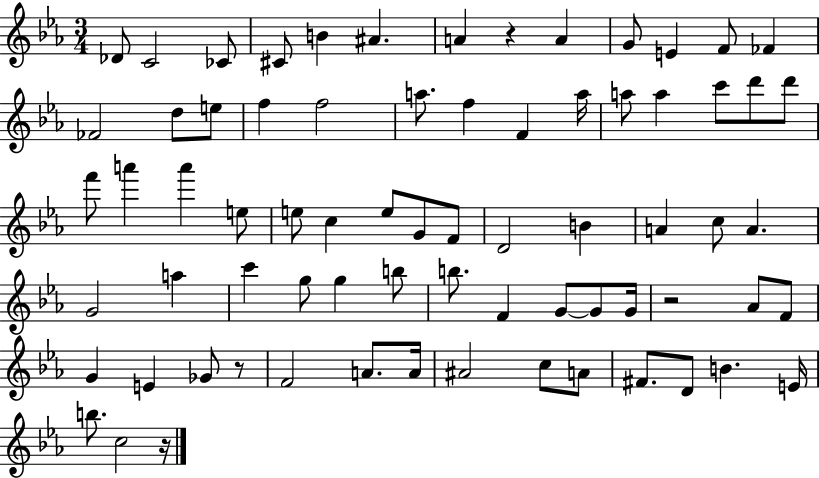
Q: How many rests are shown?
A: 4